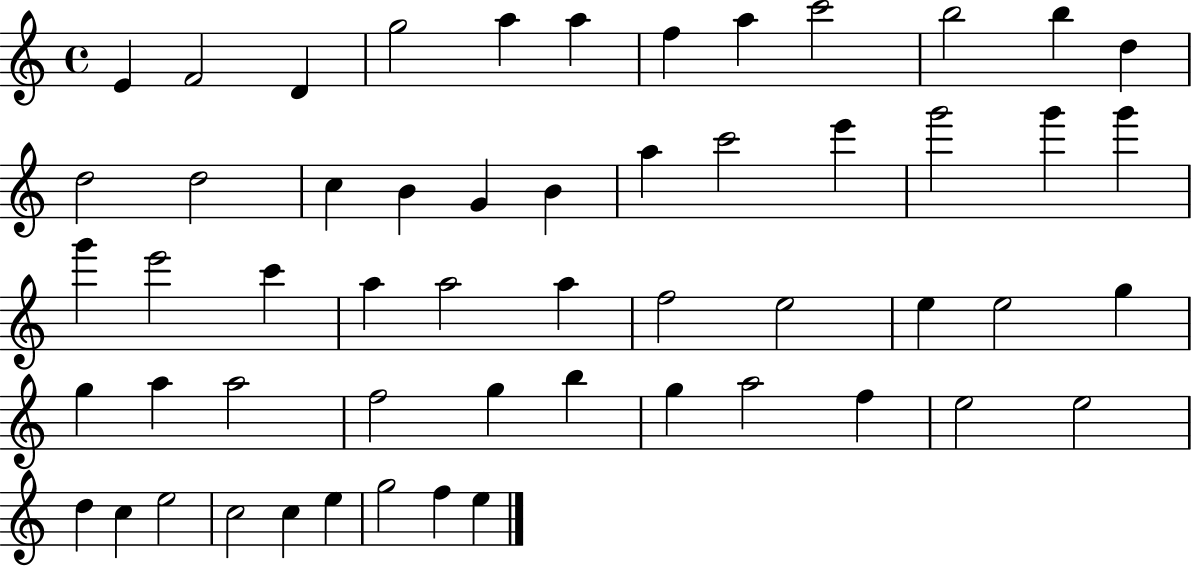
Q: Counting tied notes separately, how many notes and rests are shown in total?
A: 55